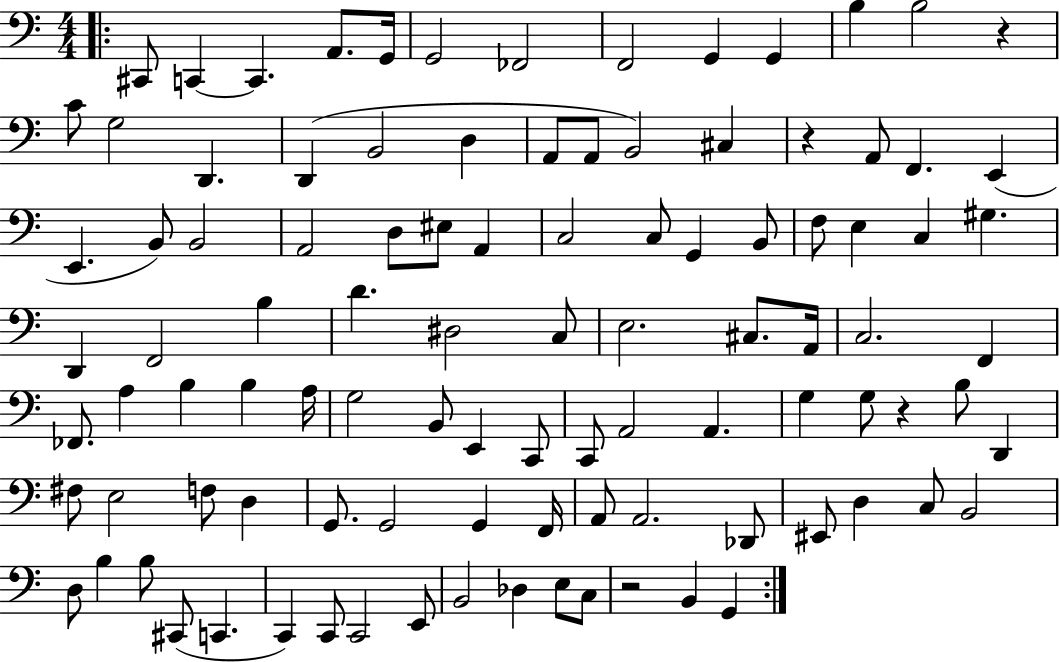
{
  \clef bass
  \numericTimeSignature
  \time 4/4
  \key c \major
  \repeat volta 2 { \bar ".|:" cis,8 c,4~ c,4. a,8. g,16 | g,2 fes,2 | f,2 g,4 g,4 | b4 b2 r4 | \break c'8 g2 d,4. | d,4( b,2 d4 | a,8 a,8 b,2) cis4 | r4 a,8 f,4. e,4( | \break e,4. b,8) b,2 | a,2 d8 eis8 a,4 | c2 c8 g,4 b,8 | f8 e4 c4 gis4. | \break d,4 f,2 b4 | d'4. dis2 c8 | e2. cis8. a,16 | c2. f,4 | \break fes,8. a4 b4 b4 a16 | g2 b,8 e,4 c,8 | c,8 a,2 a,4. | g4 g8 r4 b8 d,4 | \break fis8 e2 f8 d4 | g,8. g,2 g,4 f,16 | a,8 a,2. des,8 | eis,8 d4 c8 b,2 | \break d8 b4 b8 cis,8( c,4. | c,4) c,8 c,2 e,8 | b,2 des4 e8 c8 | r2 b,4 g,4 | \break }
}